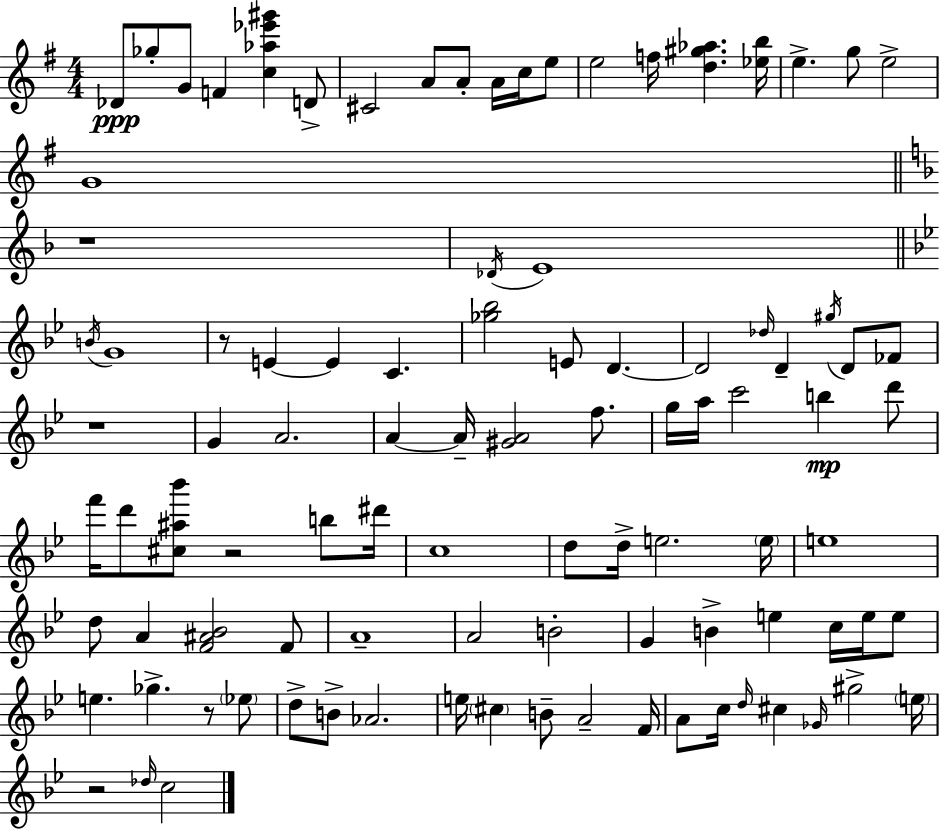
Db4/e Gb5/e G4/e F4/q [C5,Ab5,Eb6,G#6]/q D4/e C#4/h A4/e A4/e A4/s C5/s E5/e E5/h F5/s [D5,G#5,Ab5]/q. [Eb5,B5]/s E5/q. G5/e E5/h G4/w R/w {Db4/s} E4/w {B4/s} G4/w R/e E4/q E4/q C4/q. [Gb5,Bb5]/h E4/e D4/q. D4/h {Db5/s} D4/q {G#5/s} D4/e Fb4/e R/w G4/q A4/h. A4/q A4/s [G#4,A4]/h F5/e. G5/s A5/s C6/h B5/q D6/e F6/s D6/e [C#5,A#5,Bb6]/e R/h B5/e D#6/s C5/w D5/e D5/s E5/h. E5/s E5/w D5/e A4/q [F4,A#4,Bb4]/h F4/e A4/w A4/h B4/h G4/q B4/q E5/q C5/s E5/s E5/e E5/q. Gb5/q. R/e Eb5/e D5/e B4/e Ab4/h. E5/s C#5/q B4/e A4/h F4/s A4/e C5/s {D5/s} C#5/q {Gb4/s} G#5/h E5/s R/h {Db5/s} C5/h